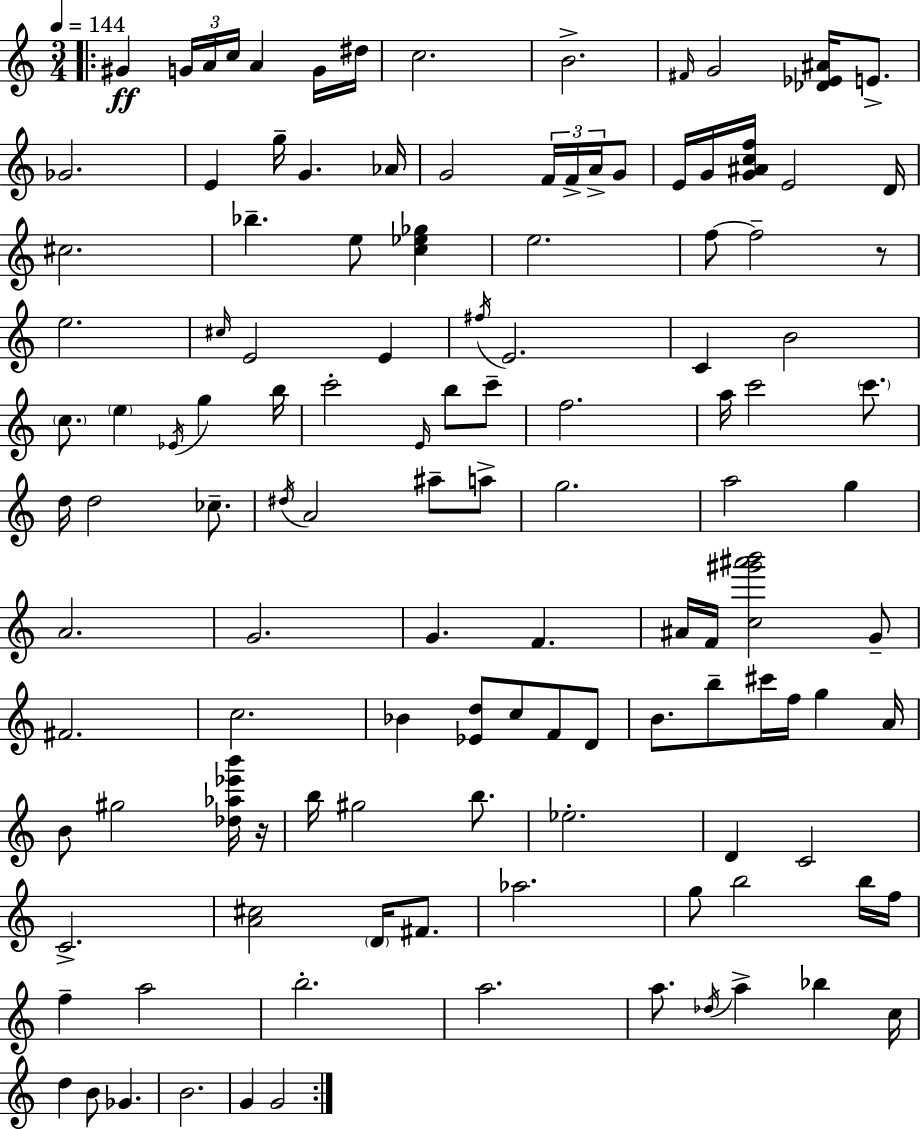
G#4/q 3(G4/s A4/s C5/s) A4/q G4/s D#5/s C5/h. B4/h. {F#4/s} G4/h [Db4,Eb4,A#4]/s E4/e. Gb4/h. E4/q G5/s G4/q. Ab4/s G4/h 3(F4/s F4/s A4/s) G4/e E4/s G4/s [G4,A#4,C5,F5]/s E4/h D4/s C#5/h. Bb5/q. E5/e [C5,Eb5,Gb5]/q E5/h. F5/e F5/h R/e E5/h. {C#5/s} E4/h E4/q {F#5/s} E4/h. C4/q B4/h C5/e. E5/q {Eb4/s} G5/q B5/s C6/h {E4/s} B5/e C6/e F5/h. A5/s C6/h C6/e. D5/s D5/h Cb5/e. {D#5/s} A4/h A#5/e A5/e G5/h. A5/h G5/q A4/h. G4/h. G4/q. F4/q. A#4/s F4/s [C5,G#6,A#6,B6]/h G4/e F#4/h. C5/h. Bb4/q [Eb4,D5]/e C5/e F4/e D4/e B4/e. B5/e C#6/s F5/s G5/q A4/s B4/e G#5/h [Db5,Ab5,Eb6,B6]/s R/s B5/s G#5/h B5/e. Eb5/h. D4/q C4/h C4/h. [A4,C#5]/h D4/s F#4/e. Ab5/h. G5/e B5/h B5/s F5/s F5/q A5/h B5/h. A5/h. A5/e. {Db5/s} A5/q Bb5/q C5/s D5/q B4/e Gb4/q. B4/h. G4/q G4/h